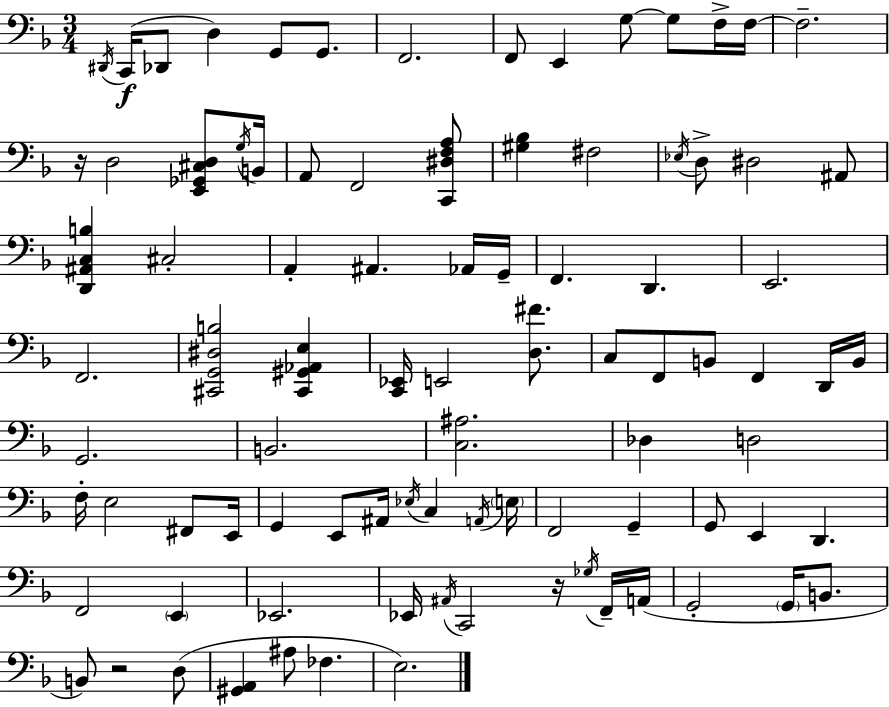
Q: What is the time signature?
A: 3/4